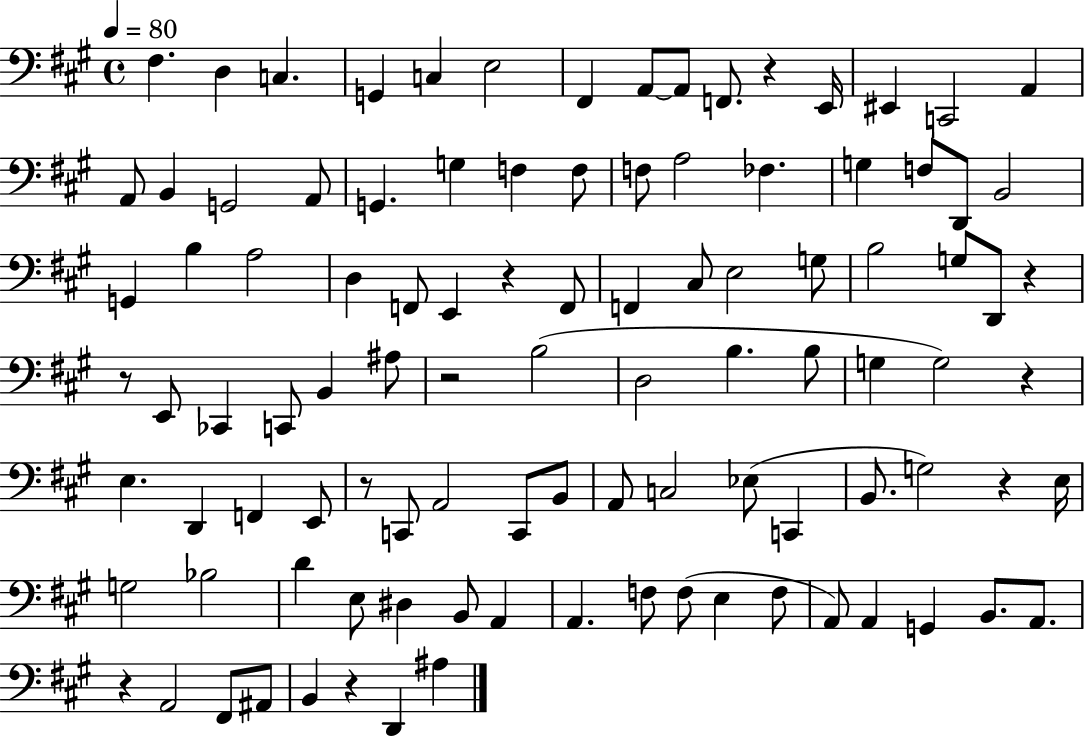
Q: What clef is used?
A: bass